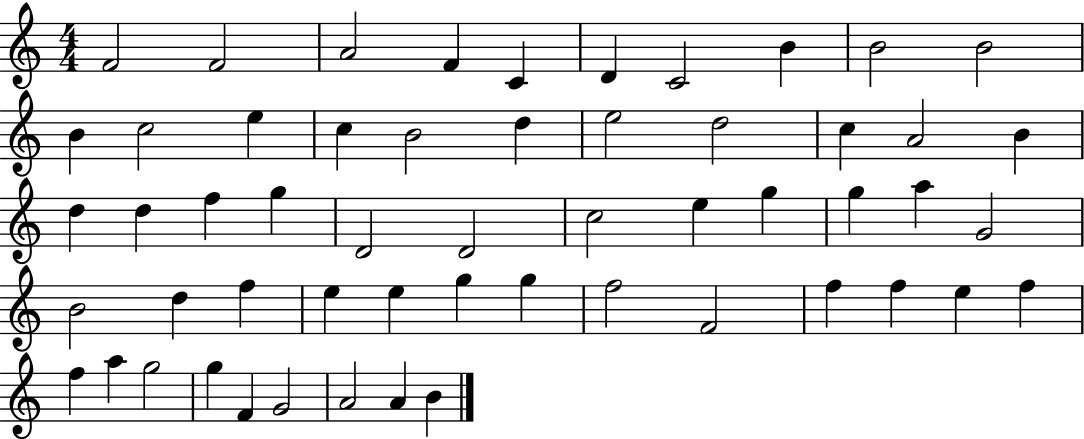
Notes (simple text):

F4/h F4/h A4/h F4/q C4/q D4/q C4/h B4/q B4/h B4/h B4/q C5/h E5/q C5/q B4/h D5/q E5/h D5/h C5/q A4/h B4/q D5/q D5/q F5/q G5/q D4/h D4/h C5/h E5/q G5/q G5/q A5/q G4/h B4/h D5/q F5/q E5/q E5/q G5/q G5/q F5/h F4/h F5/q F5/q E5/q F5/q F5/q A5/q G5/h G5/q F4/q G4/h A4/h A4/q B4/q